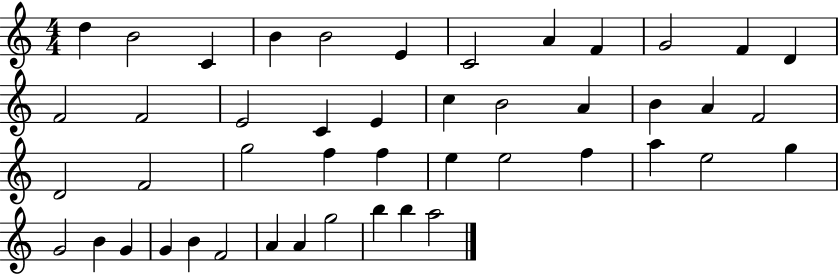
D5/q B4/h C4/q B4/q B4/h E4/q C4/h A4/q F4/q G4/h F4/q D4/q F4/h F4/h E4/h C4/q E4/q C5/q B4/h A4/q B4/q A4/q F4/h D4/h F4/h G5/h F5/q F5/q E5/q E5/h F5/q A5/q E5/h G5/q G4/h B4/q G4/q G4/q B4/q F4/h A4/q A4/q G5/h B5/q B5/q A5/h